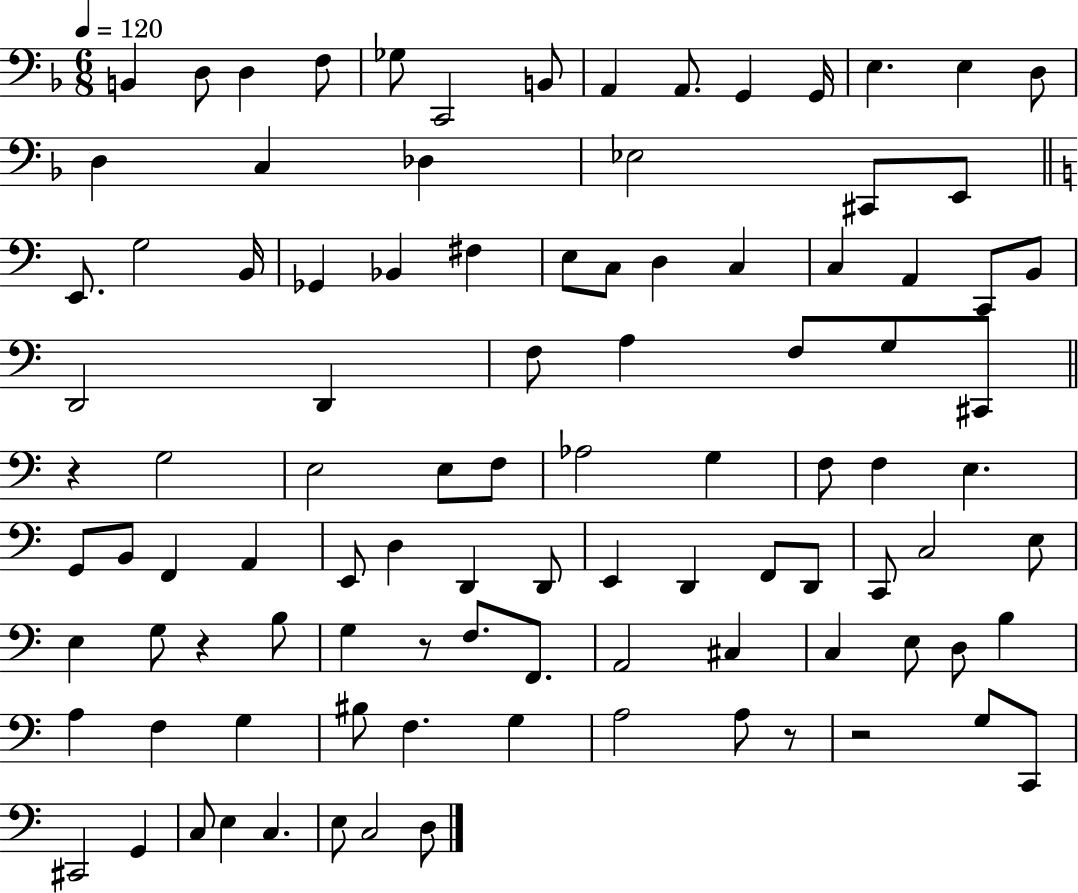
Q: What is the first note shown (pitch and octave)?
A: B2